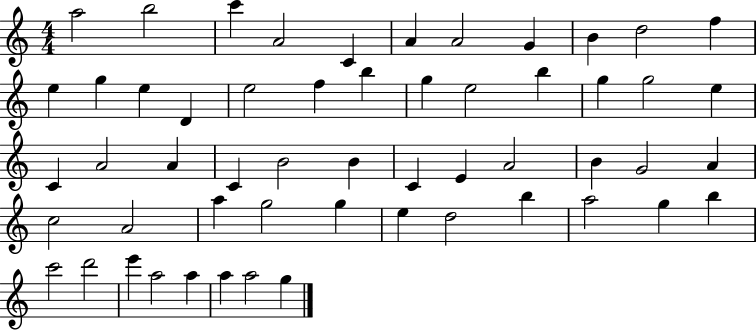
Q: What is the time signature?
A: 4/4